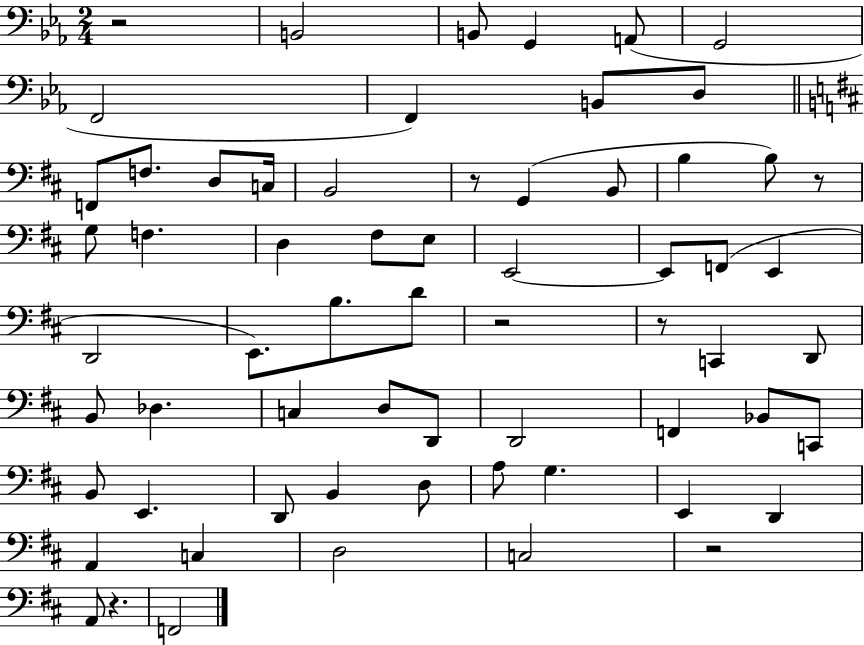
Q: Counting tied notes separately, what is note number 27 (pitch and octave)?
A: E2